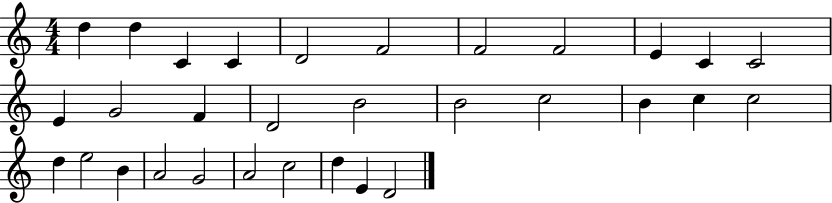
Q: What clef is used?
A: treble